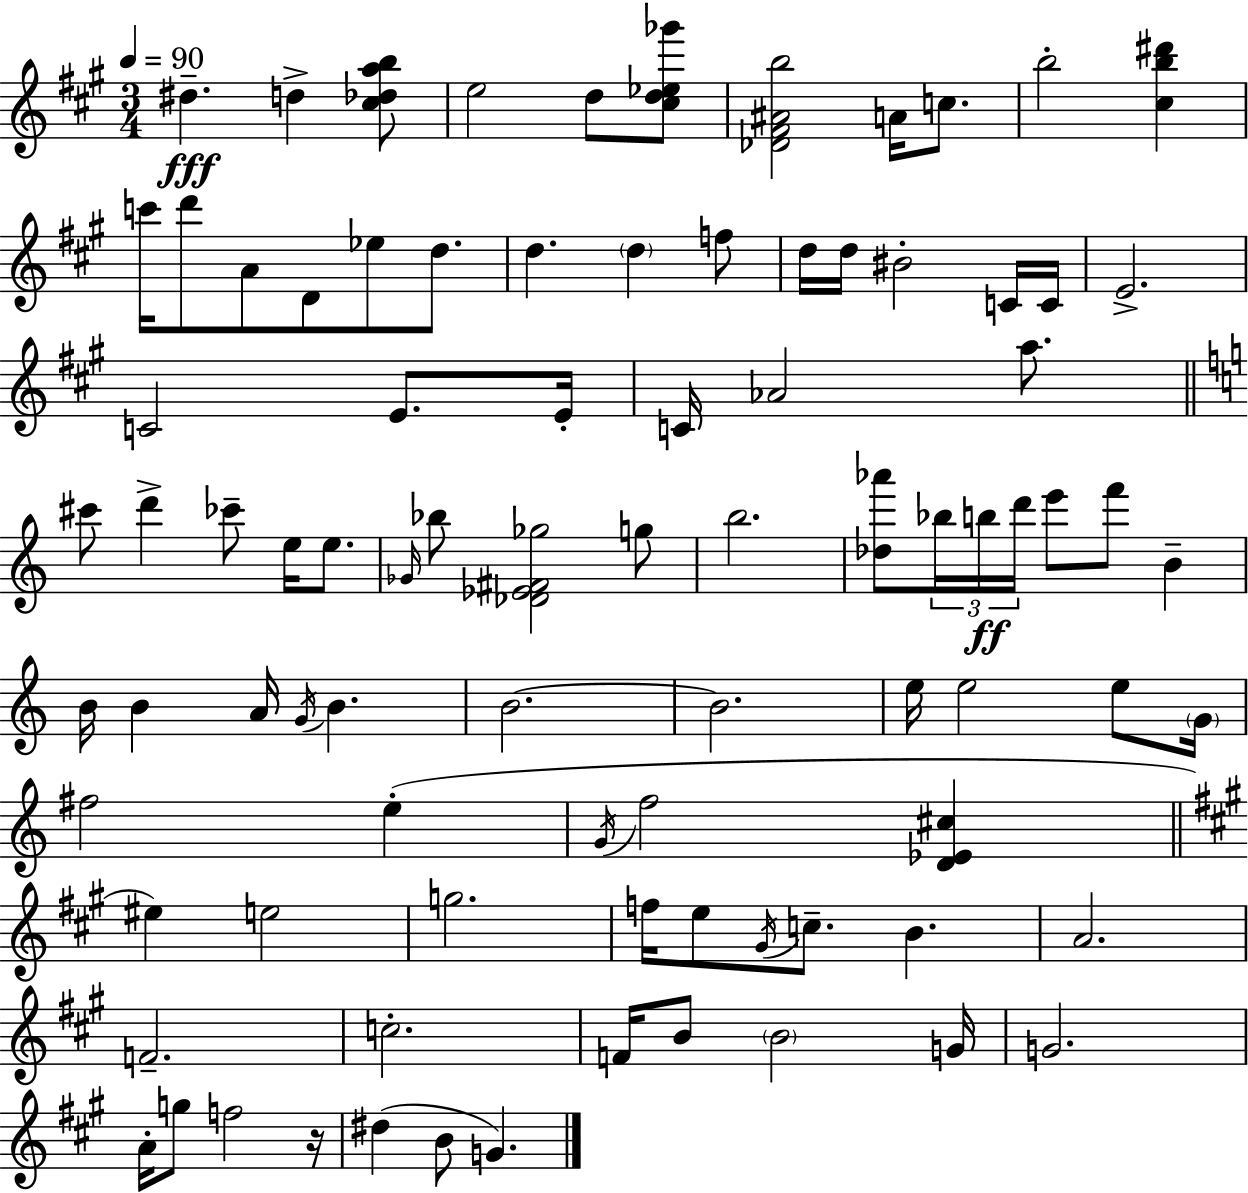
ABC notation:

X:1
T:
M:3/4
L:1/8
Q:1/4=90
K:A
!fff!!tenuto!^d3 !accent!=d2 [c_dab] | e4 d [cd_e_g'] | [_DF^Ab]4 =A/2 =c3/2 | .b4 [cb^d']2 |
=c'/2 d' A D _e d3/2 | d3 d2 =f | d/2 d/2 .^B4 =C/2 =C/2 | !accent!E6 |
=C4 E3/2 .E/2 | =C/2 _A4 =a3/2 ||
K:Am
^c' !accent!d'2 !tenuto!_c' e/2 e3/2 | {_G/2} _b [_D_E^F_g]4 =g | b6 | [_d_a'] (3_b/2 !ff!=b/2 =d'/2 e' f' !tenuto!=B2 |
B/2 B2 A/2 {/G/2} B3 | B6- | B6 | e/2 e4 e G/2 |
^f4 (.e2 | {/G/2} f4 [D_E^c]2 ||
K:A
^e2) =e4 | =g6 | =f/2 e {/G/2} !tenuto!=c3/2 B3 | A6 |
!tenuto!=F6 | .=c6 | =F/2 B B4 =G/2 | =G6 |
.A/2 =g =f4 z/2 | (^d2 B =G3) |]